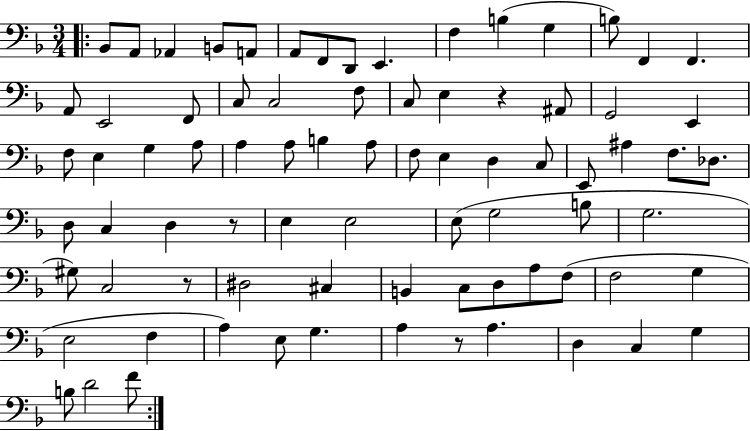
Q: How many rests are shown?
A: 4